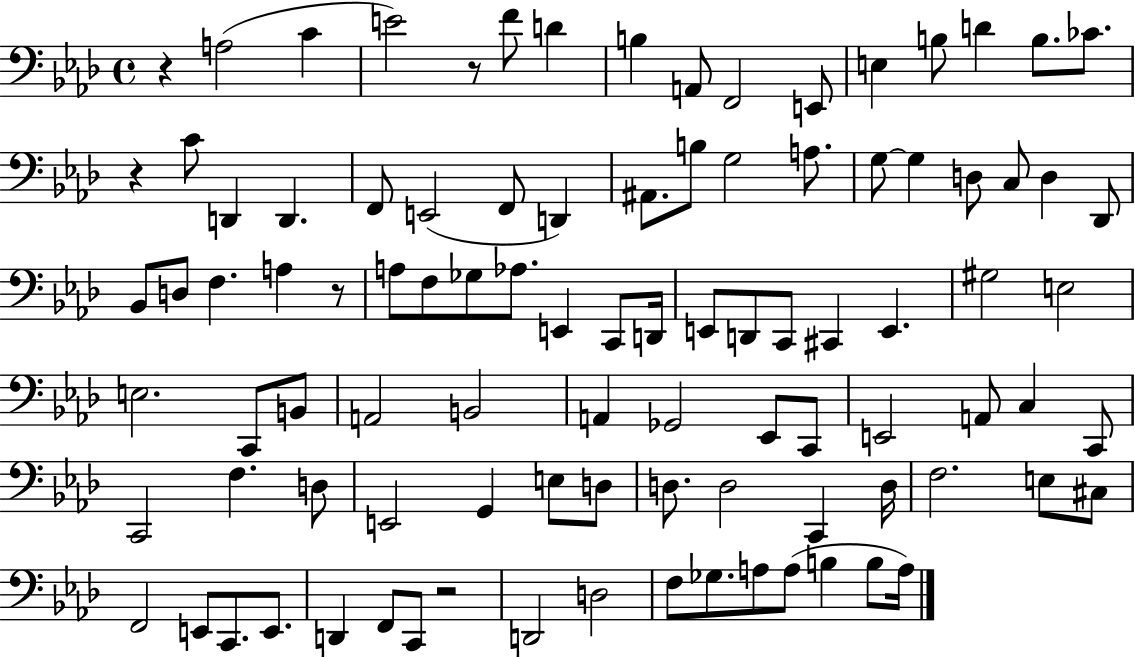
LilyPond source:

{
  \clef bass
  \time 4/4
  \defaultTimeSignature
  \key aes \major
  r4 a2( c'4 | e'2) r8 f'8 d'4 | b4 a,8 f,2 e,8 | e4 b8 d'4 b8. ces'8. | \break r4 c'8 d,4 d,4. | f,8 e,2( f,8 d,4) | ais,8. b8 g2 a8. | g8~ g4 d8 c8 d4 des,8 | \break bes,8 d8 f4. a4 r8 | a8 f8 ges8 aes8. e,4 c,8 d,16 | e,8 d,8 c,8 cis,4 e,4. | gis2 e2 | \break e2. c,8 b,8 | a,2 b,2 | a,4 ges,2 ees,8 c,8 | e,2 a,8 c4 c,8 | \break c,2 f4. d8 | e,2 g,4 e8 d8 | d8. d2 c,4 d16 | f2. e8 cis8 | \break f,2 e,8 c,8. e,8. | d,4 f,8 c,8 r2 | d,2 d2 | f8 ges8. a8 a8( b4 b8 a16) | \break \bar "|."
}